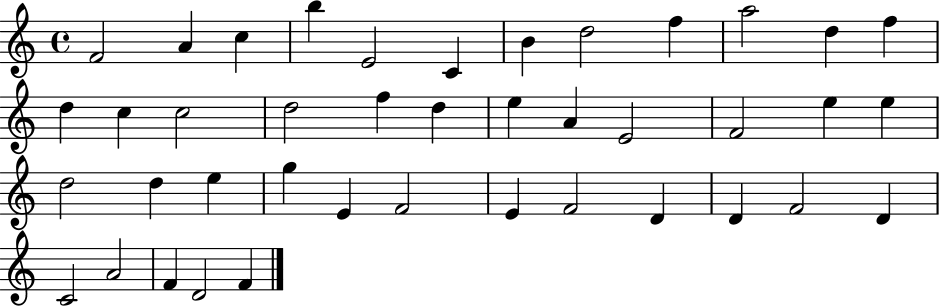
F4/h A4/q C5/q B5/q E4/h C4/q B4/q D5/h F5/q A5/h D5/q F5/q D5/q C5/q C5/h D5/h F5/q D5/q E5/q A4/q E4/h F4/h E5/q E5/q D5/h D5/q E5/q G5/q E4/q F4/h E4/q F4/h D4/q D4/q F4/h D4/q C4/h A4/h F4/q D4/h F4/q